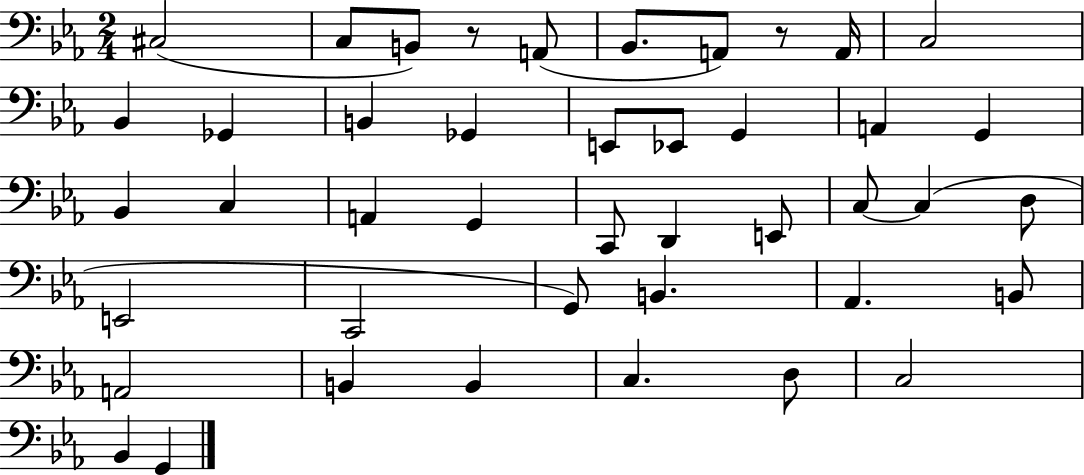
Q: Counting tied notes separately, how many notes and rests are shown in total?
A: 43